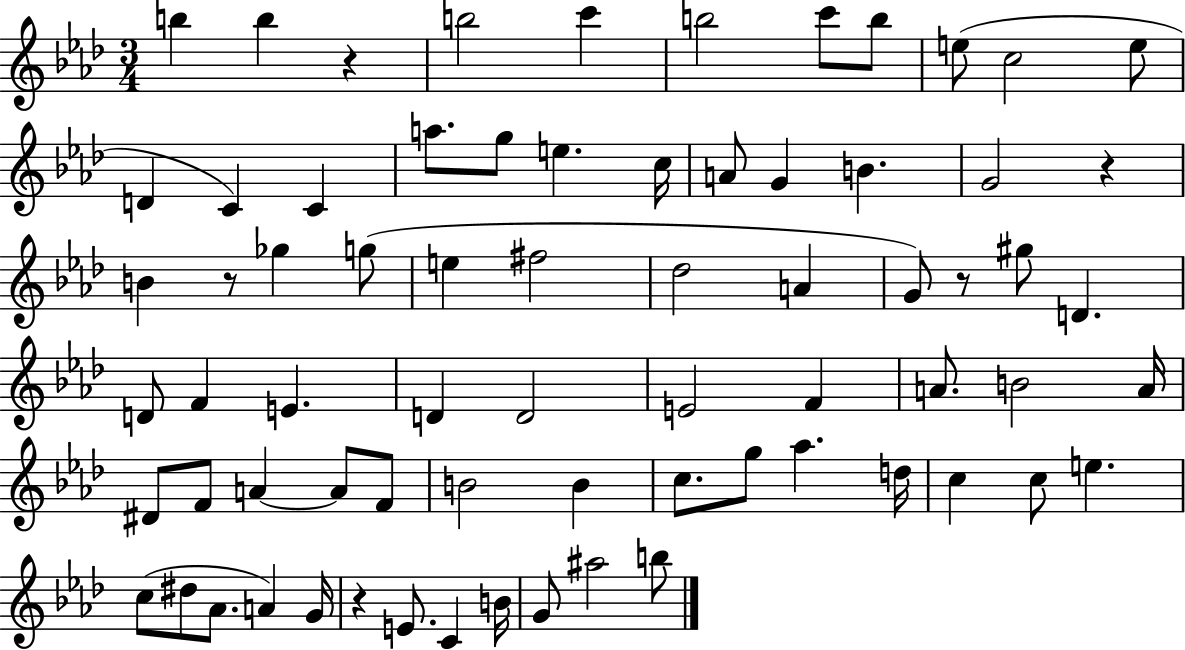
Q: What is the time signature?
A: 3/4